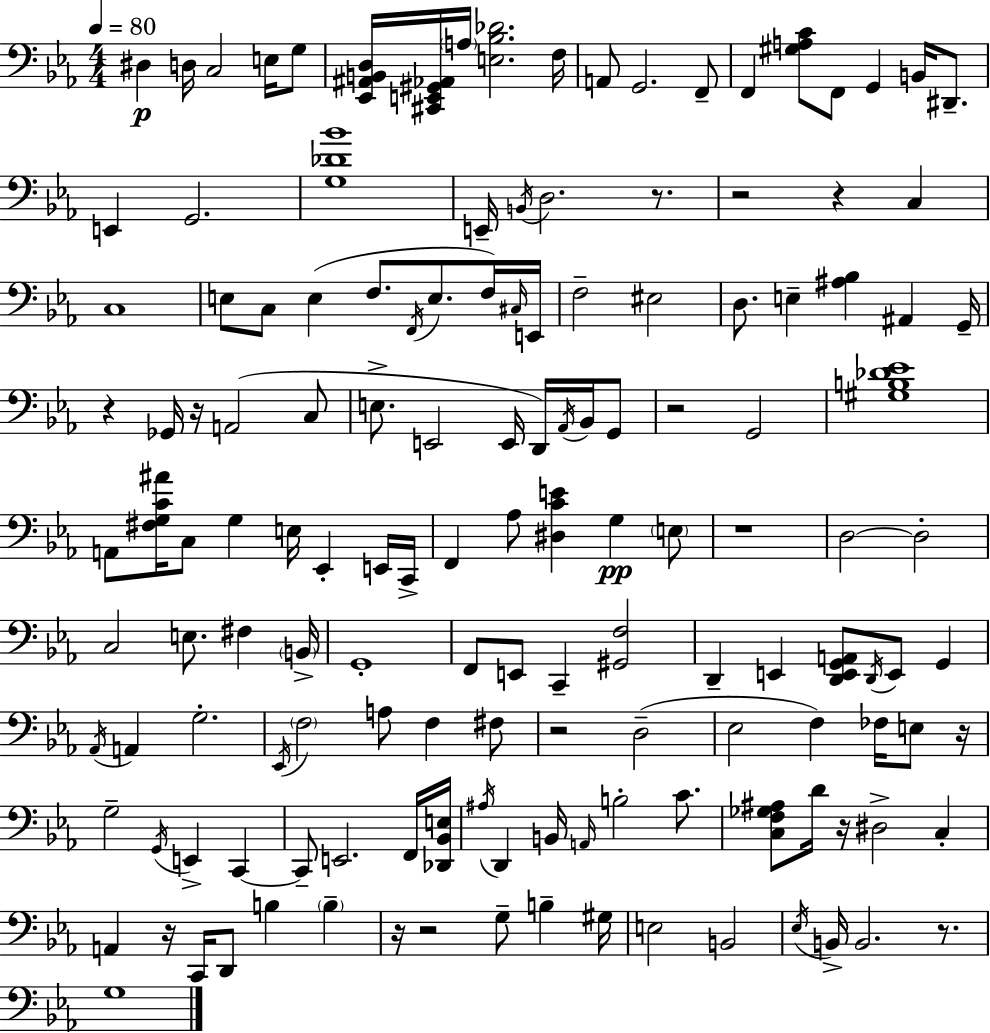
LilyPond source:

{
  \clef bass
  \numericTimeSignature
  \time 4/4
  \key ees \major
  \tempo 4 = 80
  dis4\p d16 c2 e16 g8 | <ees, ais, b, d>16 <cis, e, gis, aes,>16 \parenthesize a16 <e bes des'>2. f16 | a,8 g,2. f,8-- | f,4 <gis a c'>8 f,8 g,4 b,16 dis,8.-- | \break e,4 g,2. | <g des' bes'>1 | e,16-- \acciaccatura { b,16 } d2. r8. | r2 r4 c4 | \break c1 | e8 c8 e4( f8. \acciaccatura { f,16 } e8. f16) \grace { cis16 } e,16 | f2-- eis2 | d8. e4-- <ais bes>4 ais,4 g,16-- | \break r4 ges,16 r16 a,2( c8 | e8.-> e,2 e,16 d,16) \acciaccatura { aes,16 } bes,16 g,8 | r2 g,2 | <gis b des' ees'>1 | \break a,8 <fis g c' ais'>16 c8 g4 e16 ees,4-. e,16 c,16-> | f,4 aes8 <dis c' e'>4 g4\pp \parenthesize e8 | r1 | d2~ d2-. | \break c2 e8. fis4 \parenthesize b,16-> | g,1-. | f,8 e,8 c,4-- <gis, f>2 | d,4-- e,4 <d, e, g, a,>8 \acciaccatura { d,16 } e,8 g,4 | \break \acciaccatura { aes,16 } a,4 g2.-. | \acciaccatura { ees,16 } \parenthesize f2 a8 f4 fis8 | r2 d2--( | ees2 f4) fes16 e8 r16 | \break g2-- \acciaccatura { g,16 } e,4-> c,4~ | c,8-- e,2. f,16 <des, bes, e>16 | \acciaccatura { ais16 } d,4 b,16 \grace { a,16 } b2-. c'8. | <c f ges ais>8 d'16 r16 dis2-> c4-. | \break a,4 r16 c,16 d,8 b4 \parenthesize b4-- | r16 r2 g8-- b4-- gis16 | e2 b,2 | \acciaccatura { ees16 } b,16-> b,2. r8. | \break g1 | \bar "|."
}